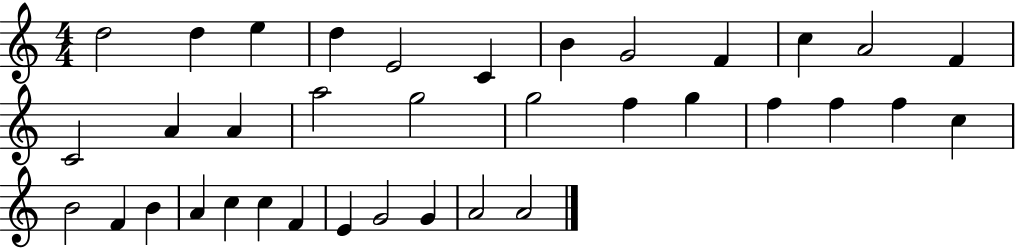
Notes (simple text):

D5/h D5/q E5/q D5/q E4/h C4/q B4/q G4/h F4/q C5/q A4/h F4/q C4/h A4/q A4/q A5/h G5/h G5/h F5/q G5/q F5/q F5/q F5/q C5/q B4/h F4/q B4/q A4/q C5/q C5/q F4/q E4/q G4/h G4/q A4/h A4/h